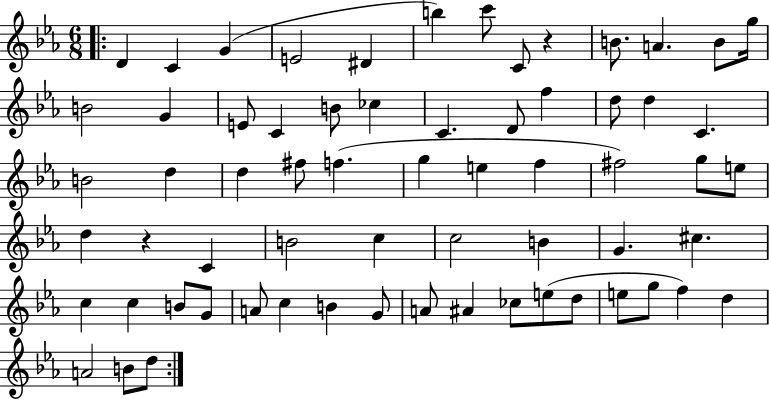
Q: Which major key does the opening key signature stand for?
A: Eb major